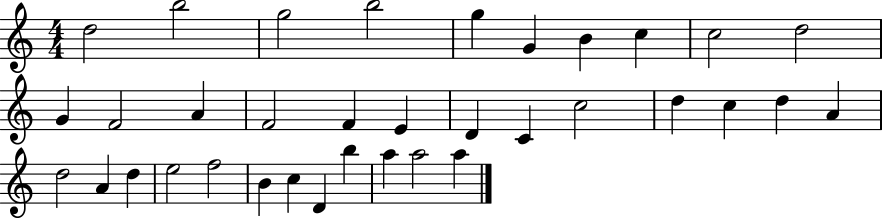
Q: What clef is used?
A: treble